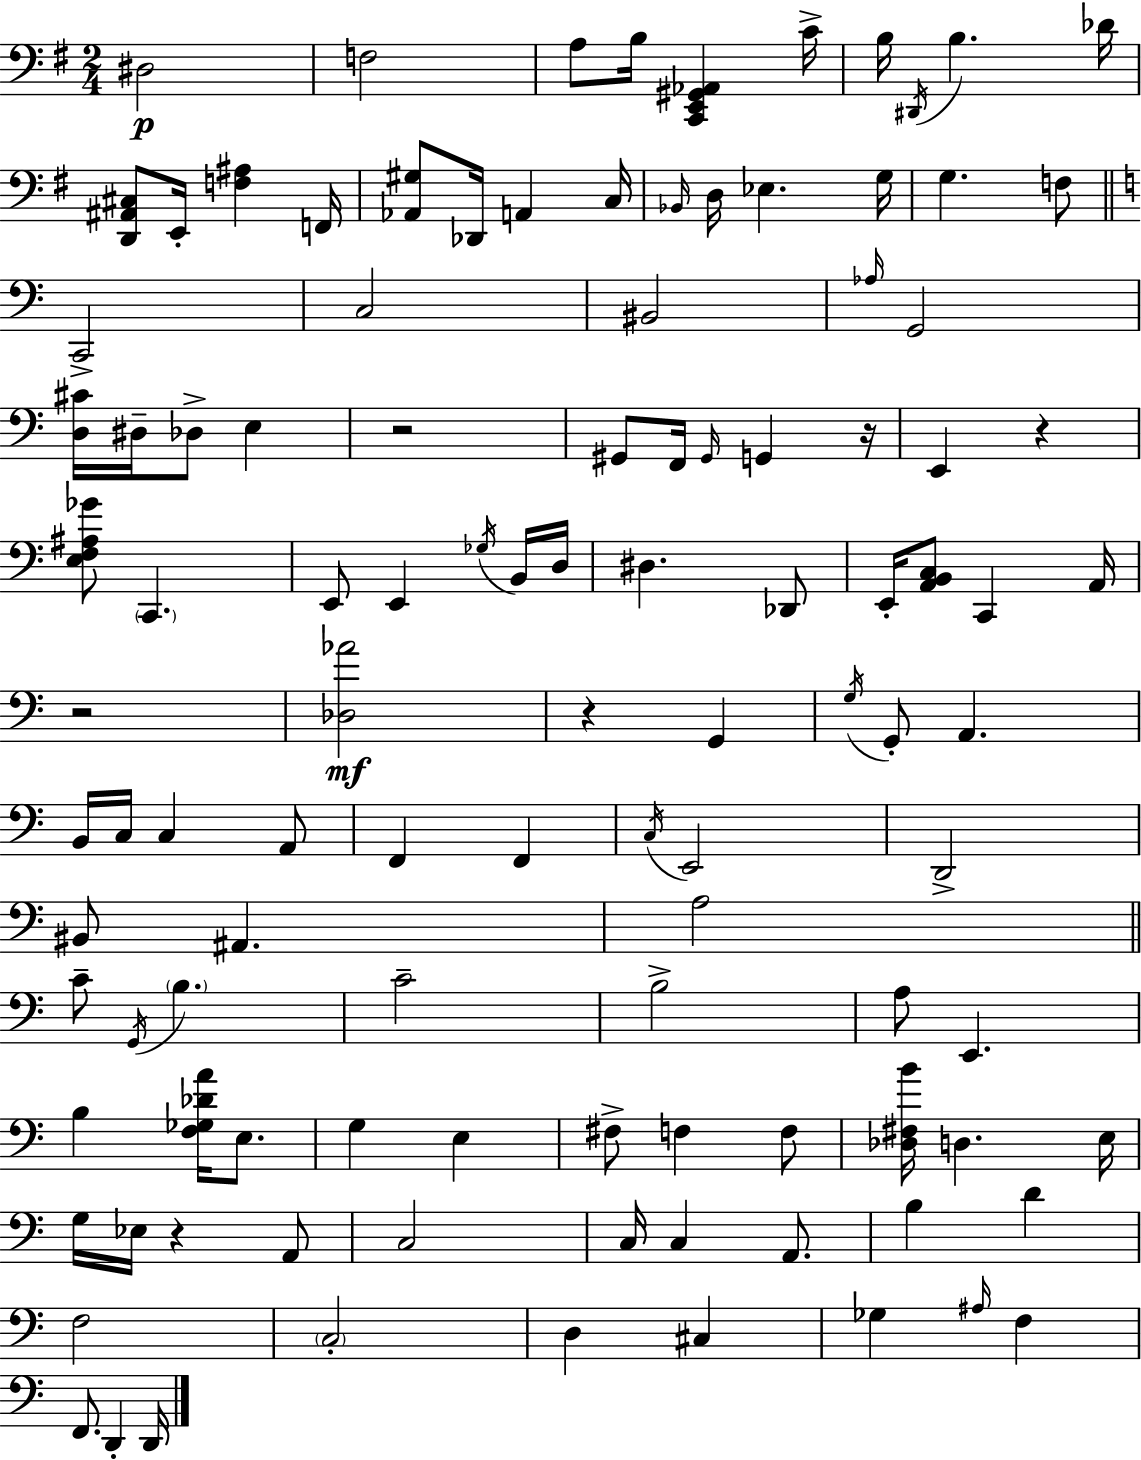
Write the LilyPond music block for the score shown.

{
  \clef bass
  \numericTimeSignature
  \time 2/4
  \key e \minor
  dis2\p | f2 | a8 b16 <c, e, gis, aes,>4 c'16-> | b16 \acciaccatura { dis,16 } b4. des'16 | \break <d, ais, cis>8 e,16-. <f ais>4 f,16 | <aes, gis>8 des,16 a,4 c16 | \grace { bes,16 } d16 ees4. g16 | g4. f8 | \break \bar "||" \break \key c \major c,2-> | c2 | bis,2 | \grace { aes16 } g,2 | \break <d cis'>16 dis16-- des8-> e4 | r2 | gis,8 f,16 \grace { gis,16 } g,4 r16 | e,4 r4 | \break <e f ais ges'>8 \parenthesize c,4. | e,8 e,4 \acciaccatura { ges16 } b,16 d16 | dis4. des,8 | e,16-. <a, b, c>8 c,4 a,16 | \break r2 | <des aes'>2\mf | r4 g,4 | \acciaccatura { g16 } g,8-. a,4. | \break b,16 c16 c4 a,8 | f,4 f,4 | \acciaccatura { c16 } e,2 | d,2-> | \break bis,8 ais,4. | a2 | \bar "||" \break \key c \major c'8-- \acciaccatura { g,16 } \parenthesize b4. | c'2-- | b2-> | a8 e,4. | \break b4 <f ges des' a'>16 e8. | g4 e4 | fis8-> f4 f8 | <des fis b'>16 d4. e16 | \break g16 ees16 r4 a,8 | c2 | c16 c4 a,8. | b4 d'4 | \break f2 | \parenthesize c2-. | d4 cis4 | ges4 \grace { ais16 } f4 | \break f,8. d,4-. d,16 | \bar "|."
}